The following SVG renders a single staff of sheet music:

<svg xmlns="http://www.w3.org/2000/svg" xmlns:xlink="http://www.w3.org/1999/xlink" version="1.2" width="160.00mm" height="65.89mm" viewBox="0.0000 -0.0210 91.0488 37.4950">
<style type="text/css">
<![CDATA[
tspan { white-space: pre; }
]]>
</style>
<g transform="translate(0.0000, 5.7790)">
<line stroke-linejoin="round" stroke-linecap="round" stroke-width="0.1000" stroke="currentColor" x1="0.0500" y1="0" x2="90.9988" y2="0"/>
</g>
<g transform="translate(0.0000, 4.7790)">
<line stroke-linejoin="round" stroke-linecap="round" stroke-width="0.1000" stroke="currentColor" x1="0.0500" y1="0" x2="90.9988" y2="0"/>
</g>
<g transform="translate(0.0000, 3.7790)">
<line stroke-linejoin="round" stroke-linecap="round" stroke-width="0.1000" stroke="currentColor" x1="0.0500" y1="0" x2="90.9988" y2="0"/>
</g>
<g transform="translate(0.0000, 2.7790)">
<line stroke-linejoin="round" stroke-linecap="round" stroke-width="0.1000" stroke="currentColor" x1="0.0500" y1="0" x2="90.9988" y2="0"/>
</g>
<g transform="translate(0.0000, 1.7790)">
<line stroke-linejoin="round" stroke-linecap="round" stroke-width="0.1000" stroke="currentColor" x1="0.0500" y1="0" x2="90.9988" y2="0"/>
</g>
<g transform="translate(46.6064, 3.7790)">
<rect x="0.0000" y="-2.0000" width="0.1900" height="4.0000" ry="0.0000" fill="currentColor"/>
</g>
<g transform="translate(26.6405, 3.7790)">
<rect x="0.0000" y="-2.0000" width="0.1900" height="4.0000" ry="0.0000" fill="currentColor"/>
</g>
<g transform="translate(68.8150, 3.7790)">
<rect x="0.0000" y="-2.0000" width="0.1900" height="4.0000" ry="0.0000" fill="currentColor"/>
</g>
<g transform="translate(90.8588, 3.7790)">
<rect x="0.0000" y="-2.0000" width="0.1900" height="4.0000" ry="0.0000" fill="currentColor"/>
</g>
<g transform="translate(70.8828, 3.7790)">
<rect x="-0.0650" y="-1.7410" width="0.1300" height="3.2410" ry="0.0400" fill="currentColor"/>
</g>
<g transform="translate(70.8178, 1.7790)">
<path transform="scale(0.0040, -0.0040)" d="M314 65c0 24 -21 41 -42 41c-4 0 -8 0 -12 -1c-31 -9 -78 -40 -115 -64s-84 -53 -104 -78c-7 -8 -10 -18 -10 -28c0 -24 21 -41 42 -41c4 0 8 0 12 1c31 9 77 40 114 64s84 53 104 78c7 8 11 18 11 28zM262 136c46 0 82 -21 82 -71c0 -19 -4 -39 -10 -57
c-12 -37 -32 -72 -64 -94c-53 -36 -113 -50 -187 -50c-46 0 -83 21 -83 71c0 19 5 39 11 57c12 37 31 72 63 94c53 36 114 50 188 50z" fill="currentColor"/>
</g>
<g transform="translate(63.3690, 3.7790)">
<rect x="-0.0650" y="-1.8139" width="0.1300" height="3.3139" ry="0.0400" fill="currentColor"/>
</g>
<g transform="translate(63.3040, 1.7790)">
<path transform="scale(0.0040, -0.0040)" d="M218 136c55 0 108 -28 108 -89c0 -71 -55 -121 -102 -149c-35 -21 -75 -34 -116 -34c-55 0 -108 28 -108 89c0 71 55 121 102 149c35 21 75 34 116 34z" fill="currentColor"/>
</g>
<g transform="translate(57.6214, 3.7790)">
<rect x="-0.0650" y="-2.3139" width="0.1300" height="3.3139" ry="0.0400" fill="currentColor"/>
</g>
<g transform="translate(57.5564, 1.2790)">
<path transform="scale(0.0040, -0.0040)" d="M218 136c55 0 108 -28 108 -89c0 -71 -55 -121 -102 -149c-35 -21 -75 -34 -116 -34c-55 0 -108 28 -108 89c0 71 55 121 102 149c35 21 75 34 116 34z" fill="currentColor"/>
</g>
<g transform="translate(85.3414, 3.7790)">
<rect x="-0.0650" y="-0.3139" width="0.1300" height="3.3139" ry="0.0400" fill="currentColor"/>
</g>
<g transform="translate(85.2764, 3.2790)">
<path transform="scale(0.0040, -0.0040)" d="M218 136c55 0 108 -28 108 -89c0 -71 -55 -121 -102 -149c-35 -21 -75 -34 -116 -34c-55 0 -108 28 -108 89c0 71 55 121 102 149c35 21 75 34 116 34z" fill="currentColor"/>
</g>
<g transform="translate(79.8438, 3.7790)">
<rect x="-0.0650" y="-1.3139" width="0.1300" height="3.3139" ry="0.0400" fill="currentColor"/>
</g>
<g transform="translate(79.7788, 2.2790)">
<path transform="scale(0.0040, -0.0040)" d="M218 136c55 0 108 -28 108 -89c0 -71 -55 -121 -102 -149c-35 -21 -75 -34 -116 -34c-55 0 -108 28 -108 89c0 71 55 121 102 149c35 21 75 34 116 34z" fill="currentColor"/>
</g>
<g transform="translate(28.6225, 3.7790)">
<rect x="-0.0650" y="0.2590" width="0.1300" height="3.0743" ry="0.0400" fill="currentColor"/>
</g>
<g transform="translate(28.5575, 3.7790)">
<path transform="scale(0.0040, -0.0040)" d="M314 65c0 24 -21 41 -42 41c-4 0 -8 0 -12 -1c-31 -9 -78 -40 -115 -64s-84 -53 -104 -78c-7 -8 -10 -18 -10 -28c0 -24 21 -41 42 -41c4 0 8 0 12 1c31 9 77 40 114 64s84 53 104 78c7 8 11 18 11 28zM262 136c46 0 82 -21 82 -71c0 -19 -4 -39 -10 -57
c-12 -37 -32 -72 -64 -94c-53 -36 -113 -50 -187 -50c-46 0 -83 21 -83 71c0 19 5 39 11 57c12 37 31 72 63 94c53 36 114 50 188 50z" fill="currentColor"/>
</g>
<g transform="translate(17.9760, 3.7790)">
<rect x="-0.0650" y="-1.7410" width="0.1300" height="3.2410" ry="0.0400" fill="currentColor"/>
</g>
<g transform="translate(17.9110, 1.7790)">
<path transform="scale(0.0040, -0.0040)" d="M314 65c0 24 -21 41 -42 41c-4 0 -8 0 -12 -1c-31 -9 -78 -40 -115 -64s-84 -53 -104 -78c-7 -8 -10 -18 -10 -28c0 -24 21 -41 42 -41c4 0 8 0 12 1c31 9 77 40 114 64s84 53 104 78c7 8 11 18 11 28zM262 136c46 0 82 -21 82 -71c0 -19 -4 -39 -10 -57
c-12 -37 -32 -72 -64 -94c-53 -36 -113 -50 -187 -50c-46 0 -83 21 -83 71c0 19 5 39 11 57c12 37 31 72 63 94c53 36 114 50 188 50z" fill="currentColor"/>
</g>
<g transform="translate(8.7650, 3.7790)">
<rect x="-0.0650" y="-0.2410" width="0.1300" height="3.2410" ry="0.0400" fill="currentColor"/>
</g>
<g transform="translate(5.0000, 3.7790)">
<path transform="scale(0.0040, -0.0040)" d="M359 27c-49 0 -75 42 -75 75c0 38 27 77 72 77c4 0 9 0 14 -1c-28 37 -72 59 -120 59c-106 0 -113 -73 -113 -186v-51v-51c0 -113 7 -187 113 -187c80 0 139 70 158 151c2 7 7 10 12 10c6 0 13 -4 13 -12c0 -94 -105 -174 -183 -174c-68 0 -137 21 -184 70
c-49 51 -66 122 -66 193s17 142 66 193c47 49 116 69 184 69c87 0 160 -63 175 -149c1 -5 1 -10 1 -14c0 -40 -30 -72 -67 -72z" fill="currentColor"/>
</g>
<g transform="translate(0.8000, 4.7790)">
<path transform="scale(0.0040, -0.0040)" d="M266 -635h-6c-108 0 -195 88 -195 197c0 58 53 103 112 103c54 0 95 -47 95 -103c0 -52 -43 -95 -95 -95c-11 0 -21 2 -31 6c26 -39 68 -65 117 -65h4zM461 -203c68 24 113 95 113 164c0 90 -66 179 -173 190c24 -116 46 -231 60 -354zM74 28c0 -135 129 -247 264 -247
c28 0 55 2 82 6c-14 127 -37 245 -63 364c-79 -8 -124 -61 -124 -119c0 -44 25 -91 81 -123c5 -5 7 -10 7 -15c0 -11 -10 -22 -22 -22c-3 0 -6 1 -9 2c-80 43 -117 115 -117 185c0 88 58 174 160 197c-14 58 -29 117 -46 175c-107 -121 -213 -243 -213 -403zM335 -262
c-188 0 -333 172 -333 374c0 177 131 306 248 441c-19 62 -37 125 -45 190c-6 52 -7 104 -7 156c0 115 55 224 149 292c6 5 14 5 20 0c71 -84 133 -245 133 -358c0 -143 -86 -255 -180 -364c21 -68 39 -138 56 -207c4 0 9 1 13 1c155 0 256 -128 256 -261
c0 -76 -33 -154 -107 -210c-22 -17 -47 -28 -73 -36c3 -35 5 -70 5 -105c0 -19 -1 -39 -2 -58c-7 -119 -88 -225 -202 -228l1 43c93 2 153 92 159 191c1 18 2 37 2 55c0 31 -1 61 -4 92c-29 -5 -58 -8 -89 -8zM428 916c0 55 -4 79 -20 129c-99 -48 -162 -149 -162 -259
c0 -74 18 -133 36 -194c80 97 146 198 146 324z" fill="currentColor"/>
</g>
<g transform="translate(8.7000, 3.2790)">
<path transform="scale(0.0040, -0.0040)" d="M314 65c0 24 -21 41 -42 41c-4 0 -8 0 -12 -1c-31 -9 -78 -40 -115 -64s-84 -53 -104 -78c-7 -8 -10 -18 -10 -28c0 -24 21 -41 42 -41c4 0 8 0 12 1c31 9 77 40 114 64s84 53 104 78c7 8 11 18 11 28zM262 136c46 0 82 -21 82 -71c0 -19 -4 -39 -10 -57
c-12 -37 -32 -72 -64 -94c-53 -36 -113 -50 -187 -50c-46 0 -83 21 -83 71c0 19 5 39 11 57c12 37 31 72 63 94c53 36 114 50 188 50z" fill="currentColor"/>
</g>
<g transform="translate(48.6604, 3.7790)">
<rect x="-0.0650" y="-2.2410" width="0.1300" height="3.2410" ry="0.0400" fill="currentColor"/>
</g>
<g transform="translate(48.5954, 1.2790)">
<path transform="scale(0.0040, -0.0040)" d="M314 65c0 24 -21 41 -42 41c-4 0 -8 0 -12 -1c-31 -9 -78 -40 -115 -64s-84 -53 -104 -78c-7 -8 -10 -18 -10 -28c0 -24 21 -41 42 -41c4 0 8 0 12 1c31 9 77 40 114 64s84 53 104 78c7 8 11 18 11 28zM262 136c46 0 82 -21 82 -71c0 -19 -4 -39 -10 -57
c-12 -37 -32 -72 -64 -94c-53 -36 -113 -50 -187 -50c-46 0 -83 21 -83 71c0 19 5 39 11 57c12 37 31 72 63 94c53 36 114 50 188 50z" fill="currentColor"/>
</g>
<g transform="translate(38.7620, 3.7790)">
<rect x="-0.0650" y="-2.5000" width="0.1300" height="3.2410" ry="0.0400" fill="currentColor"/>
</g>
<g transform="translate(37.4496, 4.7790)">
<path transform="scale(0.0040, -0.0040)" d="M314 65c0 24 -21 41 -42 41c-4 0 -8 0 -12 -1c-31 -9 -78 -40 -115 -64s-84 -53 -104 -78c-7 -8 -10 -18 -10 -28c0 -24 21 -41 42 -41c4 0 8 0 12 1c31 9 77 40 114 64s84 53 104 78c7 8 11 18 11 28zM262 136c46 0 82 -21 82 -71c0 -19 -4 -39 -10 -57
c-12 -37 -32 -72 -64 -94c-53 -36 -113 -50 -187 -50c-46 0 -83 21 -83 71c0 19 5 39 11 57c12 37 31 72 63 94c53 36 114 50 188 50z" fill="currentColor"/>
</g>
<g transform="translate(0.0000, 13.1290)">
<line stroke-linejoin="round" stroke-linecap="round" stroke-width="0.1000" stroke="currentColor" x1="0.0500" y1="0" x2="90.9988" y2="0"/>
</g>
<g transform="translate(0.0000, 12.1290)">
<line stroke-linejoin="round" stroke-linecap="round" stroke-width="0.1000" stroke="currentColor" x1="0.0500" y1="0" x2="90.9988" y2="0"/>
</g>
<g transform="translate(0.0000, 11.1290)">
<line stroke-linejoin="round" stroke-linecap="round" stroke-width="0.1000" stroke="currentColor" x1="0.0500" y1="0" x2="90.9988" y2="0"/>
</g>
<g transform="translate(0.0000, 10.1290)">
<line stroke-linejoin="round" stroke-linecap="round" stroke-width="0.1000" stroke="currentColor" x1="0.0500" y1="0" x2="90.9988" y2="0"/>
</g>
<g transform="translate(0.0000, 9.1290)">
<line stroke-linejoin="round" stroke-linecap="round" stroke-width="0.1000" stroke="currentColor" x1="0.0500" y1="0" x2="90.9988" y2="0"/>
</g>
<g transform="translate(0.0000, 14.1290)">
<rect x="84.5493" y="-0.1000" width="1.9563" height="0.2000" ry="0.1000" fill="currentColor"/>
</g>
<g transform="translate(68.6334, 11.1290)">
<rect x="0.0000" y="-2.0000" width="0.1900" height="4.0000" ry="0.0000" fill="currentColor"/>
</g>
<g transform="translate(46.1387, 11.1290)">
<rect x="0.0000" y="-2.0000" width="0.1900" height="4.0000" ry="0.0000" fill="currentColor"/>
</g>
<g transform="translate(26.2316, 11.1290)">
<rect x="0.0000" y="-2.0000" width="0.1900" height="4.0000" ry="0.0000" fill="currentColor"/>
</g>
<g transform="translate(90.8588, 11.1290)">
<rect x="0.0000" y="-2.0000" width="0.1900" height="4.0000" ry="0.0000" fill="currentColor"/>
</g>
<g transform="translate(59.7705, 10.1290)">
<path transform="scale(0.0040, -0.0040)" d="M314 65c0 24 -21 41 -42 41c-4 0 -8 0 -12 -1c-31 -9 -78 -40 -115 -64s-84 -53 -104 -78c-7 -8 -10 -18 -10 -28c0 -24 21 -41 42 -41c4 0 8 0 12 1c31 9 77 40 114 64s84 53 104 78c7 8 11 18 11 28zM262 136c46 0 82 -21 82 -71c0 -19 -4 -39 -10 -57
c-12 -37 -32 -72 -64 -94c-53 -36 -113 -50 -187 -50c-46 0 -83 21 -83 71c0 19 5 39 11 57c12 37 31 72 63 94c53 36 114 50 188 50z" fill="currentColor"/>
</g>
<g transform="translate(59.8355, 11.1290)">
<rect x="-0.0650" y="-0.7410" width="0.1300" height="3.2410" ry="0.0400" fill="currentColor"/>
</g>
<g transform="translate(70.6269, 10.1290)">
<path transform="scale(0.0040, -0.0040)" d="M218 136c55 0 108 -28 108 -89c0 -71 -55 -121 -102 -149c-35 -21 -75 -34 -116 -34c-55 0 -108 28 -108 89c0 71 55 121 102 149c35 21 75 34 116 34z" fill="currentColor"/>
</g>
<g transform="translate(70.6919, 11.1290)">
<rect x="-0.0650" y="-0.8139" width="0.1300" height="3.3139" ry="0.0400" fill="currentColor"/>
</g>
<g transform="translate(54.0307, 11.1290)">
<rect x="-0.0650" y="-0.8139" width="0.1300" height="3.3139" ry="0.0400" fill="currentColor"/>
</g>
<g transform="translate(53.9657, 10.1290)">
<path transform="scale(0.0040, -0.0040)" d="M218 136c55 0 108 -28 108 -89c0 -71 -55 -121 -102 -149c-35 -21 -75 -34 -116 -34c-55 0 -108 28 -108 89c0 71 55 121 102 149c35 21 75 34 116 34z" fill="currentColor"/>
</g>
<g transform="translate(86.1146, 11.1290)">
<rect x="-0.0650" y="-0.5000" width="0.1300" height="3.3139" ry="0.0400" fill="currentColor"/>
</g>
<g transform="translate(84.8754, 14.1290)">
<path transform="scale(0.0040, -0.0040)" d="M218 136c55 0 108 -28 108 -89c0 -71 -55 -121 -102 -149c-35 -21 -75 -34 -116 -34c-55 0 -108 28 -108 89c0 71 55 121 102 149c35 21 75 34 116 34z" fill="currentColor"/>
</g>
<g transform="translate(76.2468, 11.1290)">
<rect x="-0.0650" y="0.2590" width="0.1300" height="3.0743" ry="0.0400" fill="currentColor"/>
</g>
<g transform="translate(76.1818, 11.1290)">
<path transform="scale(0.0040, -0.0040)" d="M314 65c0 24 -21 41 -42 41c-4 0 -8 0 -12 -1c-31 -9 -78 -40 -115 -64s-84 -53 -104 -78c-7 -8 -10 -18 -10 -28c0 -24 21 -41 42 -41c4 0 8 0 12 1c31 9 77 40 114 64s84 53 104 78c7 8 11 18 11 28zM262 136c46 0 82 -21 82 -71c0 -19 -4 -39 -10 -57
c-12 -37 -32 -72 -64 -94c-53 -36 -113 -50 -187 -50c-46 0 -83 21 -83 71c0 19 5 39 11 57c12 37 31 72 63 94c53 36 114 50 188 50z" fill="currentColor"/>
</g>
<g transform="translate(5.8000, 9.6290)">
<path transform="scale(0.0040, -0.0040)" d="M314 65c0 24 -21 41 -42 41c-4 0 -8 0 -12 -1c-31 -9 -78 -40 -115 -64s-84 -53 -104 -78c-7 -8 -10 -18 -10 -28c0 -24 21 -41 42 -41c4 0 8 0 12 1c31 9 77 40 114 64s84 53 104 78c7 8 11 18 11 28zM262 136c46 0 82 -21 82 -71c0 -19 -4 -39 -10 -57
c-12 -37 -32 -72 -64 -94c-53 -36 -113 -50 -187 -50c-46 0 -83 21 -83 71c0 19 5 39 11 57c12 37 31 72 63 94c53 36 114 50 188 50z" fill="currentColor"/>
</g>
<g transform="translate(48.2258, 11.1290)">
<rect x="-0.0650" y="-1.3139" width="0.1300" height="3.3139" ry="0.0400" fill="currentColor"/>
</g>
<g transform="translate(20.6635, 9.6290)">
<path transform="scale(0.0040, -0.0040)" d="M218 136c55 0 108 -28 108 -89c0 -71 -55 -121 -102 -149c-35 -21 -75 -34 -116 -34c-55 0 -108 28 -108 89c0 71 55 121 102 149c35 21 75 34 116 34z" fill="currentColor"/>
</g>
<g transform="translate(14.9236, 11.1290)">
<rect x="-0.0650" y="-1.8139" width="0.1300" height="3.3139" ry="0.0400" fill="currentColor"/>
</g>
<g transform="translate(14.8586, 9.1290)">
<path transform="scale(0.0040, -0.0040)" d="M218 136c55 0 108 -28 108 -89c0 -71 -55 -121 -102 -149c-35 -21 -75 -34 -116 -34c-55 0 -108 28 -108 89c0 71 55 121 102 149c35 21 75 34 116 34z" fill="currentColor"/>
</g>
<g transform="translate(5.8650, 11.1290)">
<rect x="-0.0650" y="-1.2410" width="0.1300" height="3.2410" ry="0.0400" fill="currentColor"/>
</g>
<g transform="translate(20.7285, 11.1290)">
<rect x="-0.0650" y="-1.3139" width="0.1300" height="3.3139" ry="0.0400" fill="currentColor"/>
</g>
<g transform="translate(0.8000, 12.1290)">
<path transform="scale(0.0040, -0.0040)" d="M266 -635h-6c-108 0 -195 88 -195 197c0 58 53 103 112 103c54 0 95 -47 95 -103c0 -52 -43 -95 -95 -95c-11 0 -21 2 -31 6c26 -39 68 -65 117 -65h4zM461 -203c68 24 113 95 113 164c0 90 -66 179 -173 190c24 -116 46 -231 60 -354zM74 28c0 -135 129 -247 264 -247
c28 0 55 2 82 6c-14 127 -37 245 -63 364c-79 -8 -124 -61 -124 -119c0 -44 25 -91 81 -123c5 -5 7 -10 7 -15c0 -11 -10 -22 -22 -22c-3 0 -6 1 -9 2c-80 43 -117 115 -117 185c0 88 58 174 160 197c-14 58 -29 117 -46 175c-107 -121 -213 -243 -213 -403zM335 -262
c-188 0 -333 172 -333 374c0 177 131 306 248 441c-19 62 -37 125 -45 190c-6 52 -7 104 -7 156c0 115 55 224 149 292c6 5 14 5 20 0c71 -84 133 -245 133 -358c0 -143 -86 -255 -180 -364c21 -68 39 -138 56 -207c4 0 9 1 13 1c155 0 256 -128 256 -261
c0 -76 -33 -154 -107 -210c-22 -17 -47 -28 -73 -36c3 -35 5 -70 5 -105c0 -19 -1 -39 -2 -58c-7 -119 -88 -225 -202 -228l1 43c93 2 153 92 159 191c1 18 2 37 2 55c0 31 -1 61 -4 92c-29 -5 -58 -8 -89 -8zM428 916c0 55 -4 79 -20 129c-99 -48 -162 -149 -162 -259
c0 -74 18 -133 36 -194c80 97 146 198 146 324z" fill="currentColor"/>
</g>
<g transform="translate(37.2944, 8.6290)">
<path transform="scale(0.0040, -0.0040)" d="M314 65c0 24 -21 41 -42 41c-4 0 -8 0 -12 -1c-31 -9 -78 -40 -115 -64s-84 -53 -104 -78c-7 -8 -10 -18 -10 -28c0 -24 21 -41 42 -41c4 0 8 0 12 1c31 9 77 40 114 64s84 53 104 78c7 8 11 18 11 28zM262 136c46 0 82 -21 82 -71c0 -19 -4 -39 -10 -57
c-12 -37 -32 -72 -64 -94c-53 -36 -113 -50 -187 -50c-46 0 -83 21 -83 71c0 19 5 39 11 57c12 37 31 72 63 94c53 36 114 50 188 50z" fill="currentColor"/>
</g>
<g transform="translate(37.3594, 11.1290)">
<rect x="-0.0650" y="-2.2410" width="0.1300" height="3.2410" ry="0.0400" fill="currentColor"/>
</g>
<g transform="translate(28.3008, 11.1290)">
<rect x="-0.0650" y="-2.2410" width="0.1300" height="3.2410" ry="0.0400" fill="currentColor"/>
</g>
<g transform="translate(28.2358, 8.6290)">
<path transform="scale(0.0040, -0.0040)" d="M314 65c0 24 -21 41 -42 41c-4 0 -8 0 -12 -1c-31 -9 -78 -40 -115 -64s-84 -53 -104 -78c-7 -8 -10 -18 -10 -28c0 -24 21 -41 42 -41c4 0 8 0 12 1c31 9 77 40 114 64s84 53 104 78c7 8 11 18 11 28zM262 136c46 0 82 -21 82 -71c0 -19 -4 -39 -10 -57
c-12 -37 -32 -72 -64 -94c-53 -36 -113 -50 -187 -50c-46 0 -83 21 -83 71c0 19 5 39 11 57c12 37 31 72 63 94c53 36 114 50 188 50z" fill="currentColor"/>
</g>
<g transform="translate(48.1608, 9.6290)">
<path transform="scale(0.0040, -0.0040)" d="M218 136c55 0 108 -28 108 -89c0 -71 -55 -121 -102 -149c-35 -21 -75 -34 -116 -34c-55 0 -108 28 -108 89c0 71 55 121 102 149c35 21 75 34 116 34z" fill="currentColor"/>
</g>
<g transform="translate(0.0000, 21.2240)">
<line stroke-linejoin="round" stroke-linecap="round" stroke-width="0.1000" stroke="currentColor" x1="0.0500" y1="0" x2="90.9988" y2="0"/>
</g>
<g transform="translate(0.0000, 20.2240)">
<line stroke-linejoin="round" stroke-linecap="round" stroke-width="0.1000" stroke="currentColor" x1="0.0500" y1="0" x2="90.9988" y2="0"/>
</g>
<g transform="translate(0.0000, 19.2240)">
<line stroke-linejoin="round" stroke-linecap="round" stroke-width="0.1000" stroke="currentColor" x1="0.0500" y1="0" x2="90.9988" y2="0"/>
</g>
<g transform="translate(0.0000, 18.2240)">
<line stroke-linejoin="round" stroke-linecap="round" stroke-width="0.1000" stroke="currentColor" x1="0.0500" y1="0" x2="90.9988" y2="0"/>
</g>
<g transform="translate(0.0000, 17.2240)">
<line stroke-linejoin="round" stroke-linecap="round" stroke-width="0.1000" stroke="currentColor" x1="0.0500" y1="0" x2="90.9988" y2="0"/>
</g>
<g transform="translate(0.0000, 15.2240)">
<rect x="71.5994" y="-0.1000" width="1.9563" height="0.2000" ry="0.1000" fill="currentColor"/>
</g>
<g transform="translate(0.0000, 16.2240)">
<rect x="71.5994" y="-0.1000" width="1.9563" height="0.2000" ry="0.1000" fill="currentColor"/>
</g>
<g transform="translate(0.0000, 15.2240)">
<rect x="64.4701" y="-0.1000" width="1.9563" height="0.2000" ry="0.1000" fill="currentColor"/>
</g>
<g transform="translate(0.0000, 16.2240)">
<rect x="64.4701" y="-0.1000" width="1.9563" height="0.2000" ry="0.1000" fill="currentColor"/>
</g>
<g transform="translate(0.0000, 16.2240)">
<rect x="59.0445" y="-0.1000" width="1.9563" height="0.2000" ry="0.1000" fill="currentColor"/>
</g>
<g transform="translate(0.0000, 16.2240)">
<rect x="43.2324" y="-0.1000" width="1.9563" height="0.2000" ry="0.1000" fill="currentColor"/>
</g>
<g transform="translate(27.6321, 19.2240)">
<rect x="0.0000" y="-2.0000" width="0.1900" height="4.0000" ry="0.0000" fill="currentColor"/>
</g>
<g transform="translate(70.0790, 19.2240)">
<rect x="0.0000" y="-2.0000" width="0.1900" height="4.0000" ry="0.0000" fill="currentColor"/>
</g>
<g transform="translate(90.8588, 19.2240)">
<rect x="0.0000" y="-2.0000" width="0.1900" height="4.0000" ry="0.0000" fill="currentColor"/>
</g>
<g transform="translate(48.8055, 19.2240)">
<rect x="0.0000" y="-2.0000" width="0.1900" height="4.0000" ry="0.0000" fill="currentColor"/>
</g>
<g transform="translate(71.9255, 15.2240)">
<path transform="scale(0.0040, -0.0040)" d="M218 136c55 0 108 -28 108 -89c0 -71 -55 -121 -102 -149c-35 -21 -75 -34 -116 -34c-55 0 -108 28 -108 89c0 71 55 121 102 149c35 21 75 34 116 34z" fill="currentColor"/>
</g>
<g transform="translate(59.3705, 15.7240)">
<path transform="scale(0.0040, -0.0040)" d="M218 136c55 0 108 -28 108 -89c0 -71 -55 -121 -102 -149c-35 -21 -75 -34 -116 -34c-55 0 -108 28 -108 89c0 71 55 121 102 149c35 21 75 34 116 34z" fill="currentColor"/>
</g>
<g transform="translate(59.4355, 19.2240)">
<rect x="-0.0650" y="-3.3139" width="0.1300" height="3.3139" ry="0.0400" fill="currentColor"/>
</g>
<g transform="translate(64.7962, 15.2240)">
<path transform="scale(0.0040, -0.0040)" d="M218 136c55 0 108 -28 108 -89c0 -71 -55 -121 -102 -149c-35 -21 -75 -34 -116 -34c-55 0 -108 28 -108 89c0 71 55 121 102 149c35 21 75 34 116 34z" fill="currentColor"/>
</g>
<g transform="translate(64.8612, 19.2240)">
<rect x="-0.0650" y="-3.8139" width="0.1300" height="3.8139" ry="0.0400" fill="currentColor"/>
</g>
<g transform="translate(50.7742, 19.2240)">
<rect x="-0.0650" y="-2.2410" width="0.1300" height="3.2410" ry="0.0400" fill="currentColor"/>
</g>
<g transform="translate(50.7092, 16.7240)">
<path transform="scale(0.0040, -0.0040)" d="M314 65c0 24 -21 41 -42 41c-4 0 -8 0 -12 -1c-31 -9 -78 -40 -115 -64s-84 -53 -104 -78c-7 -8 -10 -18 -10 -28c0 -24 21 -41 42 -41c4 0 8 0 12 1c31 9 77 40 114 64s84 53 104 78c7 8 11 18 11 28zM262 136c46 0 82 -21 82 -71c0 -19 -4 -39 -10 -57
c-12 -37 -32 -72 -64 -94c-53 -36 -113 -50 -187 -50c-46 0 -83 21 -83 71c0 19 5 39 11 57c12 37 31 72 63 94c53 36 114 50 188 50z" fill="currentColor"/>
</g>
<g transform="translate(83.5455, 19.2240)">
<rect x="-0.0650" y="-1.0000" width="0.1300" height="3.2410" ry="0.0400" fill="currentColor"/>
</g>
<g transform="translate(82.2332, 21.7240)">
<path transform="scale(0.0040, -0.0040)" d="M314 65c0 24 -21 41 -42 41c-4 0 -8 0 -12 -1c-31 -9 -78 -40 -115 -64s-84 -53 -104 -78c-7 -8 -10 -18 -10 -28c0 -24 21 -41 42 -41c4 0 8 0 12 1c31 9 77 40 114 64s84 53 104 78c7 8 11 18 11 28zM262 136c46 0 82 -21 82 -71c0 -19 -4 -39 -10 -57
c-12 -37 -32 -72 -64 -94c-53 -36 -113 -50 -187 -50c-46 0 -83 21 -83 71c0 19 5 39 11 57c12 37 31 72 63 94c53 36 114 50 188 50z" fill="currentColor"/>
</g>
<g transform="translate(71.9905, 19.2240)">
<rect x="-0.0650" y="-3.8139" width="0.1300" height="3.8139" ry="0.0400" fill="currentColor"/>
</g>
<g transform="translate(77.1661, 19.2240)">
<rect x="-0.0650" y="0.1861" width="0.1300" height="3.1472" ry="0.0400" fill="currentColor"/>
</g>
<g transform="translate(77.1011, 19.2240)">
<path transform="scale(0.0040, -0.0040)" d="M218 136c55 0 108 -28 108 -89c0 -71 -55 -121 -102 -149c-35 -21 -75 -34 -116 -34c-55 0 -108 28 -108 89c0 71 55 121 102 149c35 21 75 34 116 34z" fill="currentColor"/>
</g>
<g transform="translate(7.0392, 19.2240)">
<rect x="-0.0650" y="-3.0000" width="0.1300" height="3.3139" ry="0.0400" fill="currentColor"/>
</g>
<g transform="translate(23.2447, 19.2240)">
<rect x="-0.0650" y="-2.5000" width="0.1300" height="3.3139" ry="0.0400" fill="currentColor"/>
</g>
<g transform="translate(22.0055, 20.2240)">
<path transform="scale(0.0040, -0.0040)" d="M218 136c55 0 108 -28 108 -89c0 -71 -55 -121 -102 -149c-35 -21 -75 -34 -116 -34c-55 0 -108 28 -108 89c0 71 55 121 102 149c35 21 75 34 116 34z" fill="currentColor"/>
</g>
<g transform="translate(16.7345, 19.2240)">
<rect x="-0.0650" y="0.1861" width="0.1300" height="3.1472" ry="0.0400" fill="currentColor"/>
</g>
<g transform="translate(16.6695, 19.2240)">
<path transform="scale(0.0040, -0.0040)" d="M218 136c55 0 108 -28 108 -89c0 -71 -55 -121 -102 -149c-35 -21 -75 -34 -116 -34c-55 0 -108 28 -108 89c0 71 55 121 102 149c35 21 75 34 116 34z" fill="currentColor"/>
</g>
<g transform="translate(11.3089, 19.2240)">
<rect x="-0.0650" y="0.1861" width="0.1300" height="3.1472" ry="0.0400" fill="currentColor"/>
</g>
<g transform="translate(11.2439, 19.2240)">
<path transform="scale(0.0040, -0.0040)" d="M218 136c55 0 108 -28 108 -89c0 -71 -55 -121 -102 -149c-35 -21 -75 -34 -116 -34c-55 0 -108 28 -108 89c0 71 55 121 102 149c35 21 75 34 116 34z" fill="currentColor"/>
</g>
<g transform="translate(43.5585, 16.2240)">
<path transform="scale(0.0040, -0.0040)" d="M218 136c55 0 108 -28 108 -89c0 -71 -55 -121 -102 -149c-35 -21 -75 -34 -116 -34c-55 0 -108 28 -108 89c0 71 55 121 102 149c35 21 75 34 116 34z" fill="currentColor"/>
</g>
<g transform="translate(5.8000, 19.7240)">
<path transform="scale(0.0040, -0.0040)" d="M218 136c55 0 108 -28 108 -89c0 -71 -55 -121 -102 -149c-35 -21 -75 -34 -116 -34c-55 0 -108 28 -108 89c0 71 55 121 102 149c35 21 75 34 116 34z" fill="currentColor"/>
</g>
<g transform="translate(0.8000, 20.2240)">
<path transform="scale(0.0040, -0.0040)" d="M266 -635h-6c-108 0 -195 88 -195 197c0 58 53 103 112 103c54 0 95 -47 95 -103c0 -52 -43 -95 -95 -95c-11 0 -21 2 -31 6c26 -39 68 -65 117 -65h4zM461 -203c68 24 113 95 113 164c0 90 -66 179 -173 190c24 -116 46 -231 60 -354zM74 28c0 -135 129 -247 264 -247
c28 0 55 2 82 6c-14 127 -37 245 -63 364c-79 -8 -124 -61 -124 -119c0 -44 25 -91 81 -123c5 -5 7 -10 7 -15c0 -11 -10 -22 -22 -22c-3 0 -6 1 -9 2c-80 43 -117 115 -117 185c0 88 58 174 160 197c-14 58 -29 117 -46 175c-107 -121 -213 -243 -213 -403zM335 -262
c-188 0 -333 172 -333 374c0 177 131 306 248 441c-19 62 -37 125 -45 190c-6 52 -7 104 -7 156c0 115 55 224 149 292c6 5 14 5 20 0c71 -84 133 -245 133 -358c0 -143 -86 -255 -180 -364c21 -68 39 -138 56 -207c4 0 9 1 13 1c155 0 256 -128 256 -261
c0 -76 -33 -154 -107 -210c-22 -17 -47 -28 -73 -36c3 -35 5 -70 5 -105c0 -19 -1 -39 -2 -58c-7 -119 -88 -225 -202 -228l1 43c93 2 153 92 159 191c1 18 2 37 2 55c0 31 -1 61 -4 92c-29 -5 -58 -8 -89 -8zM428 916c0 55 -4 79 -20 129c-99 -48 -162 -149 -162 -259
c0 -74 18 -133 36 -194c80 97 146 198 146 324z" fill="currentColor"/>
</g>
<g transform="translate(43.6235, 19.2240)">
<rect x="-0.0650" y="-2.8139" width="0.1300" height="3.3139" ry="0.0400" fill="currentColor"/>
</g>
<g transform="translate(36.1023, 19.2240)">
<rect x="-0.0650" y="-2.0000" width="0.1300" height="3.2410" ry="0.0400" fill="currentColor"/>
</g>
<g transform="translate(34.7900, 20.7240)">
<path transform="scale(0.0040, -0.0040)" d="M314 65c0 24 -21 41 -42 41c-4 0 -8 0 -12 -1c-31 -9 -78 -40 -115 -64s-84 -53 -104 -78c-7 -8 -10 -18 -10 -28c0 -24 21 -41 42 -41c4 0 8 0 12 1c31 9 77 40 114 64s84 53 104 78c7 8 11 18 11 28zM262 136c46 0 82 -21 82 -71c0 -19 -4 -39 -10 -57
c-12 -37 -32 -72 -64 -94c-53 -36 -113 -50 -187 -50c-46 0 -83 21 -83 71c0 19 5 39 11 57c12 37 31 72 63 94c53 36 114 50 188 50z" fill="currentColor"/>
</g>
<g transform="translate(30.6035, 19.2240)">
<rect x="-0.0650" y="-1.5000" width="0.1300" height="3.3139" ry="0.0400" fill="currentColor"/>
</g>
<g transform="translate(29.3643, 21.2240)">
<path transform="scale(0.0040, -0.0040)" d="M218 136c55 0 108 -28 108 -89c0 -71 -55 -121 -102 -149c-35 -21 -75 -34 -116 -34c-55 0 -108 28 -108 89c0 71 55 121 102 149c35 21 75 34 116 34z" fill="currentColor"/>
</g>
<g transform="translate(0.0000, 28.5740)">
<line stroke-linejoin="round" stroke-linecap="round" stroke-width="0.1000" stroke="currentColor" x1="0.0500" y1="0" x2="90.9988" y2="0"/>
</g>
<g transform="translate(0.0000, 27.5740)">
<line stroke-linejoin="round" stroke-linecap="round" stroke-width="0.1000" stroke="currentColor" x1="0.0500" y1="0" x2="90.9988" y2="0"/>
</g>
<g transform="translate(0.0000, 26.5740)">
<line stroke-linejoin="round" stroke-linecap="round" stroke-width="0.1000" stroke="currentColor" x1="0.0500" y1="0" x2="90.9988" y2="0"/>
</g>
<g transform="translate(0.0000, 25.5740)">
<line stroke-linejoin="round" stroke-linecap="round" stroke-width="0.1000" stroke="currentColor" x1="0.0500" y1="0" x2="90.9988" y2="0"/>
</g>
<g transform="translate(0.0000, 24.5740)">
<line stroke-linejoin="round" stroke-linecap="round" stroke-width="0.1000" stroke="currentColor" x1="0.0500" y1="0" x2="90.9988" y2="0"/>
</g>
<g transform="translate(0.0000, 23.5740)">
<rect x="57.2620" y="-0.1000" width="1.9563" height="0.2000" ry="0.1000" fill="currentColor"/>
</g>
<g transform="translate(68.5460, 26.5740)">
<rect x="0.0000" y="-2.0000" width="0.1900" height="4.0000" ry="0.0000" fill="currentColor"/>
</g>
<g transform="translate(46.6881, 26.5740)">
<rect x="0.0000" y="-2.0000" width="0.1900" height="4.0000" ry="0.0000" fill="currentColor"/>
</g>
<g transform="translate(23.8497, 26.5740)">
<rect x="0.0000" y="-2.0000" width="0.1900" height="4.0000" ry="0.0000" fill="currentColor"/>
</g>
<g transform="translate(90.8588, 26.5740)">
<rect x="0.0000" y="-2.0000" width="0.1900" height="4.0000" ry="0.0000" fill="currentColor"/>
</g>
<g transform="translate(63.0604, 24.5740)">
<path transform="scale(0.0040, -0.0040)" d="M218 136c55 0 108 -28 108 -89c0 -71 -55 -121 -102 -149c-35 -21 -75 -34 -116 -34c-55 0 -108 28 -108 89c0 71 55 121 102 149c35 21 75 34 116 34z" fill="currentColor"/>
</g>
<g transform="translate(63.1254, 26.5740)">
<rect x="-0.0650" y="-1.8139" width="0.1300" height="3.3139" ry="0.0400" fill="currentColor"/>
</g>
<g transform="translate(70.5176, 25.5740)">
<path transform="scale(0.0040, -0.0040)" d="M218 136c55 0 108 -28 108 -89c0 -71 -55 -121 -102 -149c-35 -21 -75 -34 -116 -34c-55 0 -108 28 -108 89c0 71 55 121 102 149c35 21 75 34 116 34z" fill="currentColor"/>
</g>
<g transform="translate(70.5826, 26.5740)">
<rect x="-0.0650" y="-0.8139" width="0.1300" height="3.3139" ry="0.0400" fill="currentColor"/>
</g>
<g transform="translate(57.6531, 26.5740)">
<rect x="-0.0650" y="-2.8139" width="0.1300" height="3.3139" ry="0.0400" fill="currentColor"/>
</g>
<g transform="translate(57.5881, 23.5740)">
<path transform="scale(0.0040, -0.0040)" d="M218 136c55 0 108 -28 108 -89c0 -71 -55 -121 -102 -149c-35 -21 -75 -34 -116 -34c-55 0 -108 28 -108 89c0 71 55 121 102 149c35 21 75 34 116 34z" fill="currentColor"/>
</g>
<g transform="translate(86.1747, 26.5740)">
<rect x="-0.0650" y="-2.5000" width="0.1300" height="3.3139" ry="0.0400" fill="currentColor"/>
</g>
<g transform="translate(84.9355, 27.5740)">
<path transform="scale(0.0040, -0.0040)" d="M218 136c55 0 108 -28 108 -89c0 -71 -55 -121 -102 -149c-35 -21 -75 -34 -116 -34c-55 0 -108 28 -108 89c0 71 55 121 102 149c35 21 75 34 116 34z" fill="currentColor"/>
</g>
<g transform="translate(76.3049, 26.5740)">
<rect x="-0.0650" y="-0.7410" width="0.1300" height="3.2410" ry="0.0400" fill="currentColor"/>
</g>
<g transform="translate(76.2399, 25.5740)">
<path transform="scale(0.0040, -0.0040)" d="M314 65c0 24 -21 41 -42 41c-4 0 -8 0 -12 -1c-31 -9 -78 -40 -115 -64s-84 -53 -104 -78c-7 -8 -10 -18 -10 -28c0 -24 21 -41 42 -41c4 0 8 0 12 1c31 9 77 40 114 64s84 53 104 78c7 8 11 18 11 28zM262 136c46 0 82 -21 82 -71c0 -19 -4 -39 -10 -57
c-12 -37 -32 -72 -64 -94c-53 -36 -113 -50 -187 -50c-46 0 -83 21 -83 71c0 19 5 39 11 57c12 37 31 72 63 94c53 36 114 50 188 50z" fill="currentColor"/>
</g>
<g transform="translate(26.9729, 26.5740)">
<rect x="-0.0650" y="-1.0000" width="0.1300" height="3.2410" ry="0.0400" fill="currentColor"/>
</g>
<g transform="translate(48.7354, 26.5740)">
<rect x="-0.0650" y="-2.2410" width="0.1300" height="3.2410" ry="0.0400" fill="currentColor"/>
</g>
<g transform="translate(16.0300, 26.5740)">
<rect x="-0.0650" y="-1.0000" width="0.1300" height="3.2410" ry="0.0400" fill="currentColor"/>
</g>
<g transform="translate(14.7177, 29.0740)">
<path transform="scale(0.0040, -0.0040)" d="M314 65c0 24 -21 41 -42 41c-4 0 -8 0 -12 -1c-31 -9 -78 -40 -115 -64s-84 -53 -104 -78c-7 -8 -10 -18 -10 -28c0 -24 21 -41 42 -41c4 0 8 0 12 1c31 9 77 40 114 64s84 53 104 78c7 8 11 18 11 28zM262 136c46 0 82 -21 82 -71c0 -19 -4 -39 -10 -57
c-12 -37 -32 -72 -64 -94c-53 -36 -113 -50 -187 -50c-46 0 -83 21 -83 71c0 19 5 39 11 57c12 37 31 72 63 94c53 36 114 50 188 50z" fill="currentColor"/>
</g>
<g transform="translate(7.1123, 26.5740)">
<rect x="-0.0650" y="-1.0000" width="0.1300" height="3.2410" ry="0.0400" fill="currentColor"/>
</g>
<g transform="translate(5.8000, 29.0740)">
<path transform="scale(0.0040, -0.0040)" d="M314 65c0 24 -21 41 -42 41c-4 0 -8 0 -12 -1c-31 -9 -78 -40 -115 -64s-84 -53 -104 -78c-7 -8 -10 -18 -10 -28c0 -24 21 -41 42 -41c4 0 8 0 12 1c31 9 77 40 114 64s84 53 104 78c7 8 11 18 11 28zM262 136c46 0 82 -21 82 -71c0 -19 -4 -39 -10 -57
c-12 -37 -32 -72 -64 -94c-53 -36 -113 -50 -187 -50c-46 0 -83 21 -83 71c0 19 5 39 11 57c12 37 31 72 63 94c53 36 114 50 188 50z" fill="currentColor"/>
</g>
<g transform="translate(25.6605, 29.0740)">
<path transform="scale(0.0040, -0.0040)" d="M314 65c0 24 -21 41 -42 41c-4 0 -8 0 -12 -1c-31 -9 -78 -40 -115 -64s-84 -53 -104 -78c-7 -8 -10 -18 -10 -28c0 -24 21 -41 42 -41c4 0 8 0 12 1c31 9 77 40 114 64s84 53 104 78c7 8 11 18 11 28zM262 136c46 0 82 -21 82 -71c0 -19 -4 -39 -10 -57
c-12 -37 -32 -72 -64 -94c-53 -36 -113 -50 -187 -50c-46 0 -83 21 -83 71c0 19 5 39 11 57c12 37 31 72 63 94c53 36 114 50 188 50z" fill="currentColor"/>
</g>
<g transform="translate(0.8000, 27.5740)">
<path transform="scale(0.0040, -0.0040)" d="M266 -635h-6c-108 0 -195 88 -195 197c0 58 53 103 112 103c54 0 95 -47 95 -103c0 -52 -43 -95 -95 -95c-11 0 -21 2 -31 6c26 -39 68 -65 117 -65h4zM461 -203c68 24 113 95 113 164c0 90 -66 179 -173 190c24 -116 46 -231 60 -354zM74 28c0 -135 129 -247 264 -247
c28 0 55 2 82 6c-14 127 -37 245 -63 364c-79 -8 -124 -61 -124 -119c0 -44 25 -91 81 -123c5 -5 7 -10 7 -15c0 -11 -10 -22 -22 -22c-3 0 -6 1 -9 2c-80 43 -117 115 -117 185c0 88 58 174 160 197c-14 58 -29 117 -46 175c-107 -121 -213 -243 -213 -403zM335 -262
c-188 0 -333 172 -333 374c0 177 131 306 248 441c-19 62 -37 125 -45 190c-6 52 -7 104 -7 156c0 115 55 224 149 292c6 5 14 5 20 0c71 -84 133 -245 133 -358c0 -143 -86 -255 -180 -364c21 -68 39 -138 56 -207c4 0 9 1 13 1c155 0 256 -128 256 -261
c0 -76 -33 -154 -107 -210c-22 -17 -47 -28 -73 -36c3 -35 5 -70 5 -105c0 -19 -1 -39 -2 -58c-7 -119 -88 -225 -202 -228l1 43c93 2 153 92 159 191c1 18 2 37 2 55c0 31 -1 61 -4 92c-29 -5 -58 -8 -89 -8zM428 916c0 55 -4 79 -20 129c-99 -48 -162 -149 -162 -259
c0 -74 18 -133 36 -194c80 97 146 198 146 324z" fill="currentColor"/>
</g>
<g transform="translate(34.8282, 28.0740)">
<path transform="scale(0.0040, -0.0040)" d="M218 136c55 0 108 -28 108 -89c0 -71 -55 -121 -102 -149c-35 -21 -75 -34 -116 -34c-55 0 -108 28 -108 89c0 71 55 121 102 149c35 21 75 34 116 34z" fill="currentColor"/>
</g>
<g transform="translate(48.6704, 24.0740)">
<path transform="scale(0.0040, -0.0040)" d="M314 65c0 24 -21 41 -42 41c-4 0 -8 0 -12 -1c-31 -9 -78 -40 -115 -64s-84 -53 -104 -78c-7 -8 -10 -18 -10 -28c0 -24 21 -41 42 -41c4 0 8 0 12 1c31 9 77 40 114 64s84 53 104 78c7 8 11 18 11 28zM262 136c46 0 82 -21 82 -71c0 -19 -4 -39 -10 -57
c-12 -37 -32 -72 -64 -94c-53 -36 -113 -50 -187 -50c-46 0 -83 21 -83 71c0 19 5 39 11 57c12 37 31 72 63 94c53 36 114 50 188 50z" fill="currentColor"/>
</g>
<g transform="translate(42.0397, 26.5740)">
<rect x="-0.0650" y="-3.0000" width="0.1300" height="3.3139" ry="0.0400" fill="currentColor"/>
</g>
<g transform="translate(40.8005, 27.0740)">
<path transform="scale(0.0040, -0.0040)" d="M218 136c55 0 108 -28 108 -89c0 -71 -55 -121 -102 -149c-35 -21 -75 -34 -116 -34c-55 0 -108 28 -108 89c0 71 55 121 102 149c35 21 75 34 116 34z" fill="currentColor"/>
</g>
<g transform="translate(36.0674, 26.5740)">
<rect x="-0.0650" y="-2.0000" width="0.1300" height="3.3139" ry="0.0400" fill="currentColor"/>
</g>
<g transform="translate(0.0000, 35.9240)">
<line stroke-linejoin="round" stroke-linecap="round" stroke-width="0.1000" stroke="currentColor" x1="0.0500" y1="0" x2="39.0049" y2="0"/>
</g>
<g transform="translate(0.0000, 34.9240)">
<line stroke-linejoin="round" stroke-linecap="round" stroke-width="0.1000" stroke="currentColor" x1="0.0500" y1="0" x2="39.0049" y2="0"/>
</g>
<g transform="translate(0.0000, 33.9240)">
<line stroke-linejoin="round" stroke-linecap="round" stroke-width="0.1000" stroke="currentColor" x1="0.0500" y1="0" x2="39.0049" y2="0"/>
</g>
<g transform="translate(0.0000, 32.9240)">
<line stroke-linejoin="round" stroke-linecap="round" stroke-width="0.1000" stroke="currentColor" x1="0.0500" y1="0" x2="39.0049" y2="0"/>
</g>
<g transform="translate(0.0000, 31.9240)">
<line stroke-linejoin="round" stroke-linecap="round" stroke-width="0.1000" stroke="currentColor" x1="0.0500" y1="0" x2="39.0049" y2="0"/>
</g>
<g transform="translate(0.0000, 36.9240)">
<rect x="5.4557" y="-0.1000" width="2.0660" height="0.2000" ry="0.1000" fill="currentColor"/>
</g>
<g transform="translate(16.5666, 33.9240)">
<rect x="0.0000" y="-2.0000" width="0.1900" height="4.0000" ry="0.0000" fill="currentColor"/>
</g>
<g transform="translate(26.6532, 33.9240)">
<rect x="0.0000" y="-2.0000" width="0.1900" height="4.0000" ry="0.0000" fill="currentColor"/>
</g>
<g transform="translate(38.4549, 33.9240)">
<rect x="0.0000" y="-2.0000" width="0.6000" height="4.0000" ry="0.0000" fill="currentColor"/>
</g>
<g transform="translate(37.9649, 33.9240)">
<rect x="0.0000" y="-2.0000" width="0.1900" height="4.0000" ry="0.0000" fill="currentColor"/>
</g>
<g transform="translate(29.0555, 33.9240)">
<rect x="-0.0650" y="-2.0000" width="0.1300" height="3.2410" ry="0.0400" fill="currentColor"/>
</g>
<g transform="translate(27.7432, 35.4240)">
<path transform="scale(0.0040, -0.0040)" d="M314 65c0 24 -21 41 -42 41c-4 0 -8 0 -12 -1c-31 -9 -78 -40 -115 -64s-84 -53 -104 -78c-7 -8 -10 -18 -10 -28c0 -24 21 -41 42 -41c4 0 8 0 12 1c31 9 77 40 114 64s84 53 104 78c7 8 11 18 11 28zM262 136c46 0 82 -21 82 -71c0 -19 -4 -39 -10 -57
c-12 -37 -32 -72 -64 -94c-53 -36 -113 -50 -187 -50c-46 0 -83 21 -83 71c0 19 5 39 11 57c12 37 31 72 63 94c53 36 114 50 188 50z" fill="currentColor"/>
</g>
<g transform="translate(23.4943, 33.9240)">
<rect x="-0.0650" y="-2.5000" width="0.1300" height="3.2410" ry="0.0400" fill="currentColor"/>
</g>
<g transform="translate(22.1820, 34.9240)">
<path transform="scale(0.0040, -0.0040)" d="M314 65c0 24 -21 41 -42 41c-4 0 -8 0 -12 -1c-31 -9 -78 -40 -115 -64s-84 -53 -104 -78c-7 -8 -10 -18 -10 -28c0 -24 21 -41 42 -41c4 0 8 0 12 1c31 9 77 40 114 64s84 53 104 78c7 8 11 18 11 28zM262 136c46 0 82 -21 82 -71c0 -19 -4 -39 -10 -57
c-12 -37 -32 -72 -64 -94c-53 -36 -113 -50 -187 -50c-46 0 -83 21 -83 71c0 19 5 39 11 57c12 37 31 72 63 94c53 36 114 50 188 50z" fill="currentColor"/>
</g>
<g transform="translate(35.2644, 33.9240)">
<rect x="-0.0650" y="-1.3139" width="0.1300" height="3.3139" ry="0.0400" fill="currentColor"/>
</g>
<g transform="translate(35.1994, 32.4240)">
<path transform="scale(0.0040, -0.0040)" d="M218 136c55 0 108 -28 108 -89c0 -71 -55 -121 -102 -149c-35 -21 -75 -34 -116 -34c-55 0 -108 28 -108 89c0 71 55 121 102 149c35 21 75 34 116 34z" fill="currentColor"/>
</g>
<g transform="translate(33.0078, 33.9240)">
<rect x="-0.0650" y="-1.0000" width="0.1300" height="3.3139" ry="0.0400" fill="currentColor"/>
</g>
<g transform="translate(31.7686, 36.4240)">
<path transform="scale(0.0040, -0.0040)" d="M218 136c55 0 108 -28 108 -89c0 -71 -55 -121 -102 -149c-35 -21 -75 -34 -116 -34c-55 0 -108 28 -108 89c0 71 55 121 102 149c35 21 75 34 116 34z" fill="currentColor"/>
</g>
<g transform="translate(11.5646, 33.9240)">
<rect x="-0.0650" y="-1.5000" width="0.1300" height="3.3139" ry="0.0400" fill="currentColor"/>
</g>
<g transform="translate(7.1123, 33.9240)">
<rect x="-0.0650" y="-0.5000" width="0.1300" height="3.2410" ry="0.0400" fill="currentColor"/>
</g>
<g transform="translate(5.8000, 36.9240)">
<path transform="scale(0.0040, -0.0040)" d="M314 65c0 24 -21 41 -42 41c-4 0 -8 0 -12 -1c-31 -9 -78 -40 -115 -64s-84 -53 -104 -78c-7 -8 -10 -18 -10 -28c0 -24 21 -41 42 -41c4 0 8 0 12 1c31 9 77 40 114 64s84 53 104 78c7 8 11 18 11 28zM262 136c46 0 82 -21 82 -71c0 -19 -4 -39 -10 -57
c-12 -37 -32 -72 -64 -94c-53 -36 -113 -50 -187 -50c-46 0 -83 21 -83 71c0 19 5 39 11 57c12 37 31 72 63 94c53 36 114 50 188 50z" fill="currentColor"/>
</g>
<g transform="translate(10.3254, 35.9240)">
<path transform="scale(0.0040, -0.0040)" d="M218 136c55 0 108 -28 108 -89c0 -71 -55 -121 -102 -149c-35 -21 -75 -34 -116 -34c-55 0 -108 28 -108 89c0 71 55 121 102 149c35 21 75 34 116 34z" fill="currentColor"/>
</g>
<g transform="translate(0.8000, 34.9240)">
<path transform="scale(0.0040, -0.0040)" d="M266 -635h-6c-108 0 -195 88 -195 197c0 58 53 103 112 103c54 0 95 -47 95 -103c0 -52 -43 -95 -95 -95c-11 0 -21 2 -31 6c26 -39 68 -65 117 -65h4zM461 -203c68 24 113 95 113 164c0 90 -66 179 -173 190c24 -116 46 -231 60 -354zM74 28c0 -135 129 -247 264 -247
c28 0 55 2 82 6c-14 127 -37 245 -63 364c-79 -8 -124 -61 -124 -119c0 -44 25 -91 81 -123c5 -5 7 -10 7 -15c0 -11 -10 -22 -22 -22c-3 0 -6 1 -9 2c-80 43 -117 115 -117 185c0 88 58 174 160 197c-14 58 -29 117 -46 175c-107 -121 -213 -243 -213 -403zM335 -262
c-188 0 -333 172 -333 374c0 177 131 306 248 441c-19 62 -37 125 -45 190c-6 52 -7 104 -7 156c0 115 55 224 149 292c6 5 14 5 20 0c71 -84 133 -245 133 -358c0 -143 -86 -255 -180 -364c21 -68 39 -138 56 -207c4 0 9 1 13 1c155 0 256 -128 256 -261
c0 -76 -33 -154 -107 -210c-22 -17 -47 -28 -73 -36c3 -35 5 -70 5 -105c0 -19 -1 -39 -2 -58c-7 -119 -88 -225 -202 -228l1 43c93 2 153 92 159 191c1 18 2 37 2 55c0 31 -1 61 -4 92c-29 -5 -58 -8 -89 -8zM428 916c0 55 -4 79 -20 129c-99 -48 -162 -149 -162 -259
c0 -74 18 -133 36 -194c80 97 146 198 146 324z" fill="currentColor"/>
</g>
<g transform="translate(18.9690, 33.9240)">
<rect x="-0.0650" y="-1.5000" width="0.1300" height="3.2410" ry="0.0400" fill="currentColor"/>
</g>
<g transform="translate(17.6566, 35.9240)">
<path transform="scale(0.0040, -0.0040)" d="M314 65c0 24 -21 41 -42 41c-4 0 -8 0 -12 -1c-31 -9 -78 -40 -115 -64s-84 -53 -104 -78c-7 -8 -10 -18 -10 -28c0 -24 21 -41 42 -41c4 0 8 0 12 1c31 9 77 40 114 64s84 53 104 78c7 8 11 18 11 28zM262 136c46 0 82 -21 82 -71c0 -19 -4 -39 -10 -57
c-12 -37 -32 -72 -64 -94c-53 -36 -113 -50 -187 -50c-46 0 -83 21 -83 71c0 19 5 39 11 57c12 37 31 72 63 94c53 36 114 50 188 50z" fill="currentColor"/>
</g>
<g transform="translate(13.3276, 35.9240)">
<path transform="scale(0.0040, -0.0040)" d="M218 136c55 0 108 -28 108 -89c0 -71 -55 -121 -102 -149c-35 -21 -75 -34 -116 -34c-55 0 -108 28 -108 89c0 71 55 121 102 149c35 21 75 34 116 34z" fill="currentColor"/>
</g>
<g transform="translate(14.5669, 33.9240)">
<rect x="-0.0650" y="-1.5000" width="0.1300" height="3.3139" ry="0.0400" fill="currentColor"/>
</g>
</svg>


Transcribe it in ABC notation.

X:1
T:
M:C
L:1/8
K:C
c4 f4 | B4 G4 | g4 g2 f2 | f4 e2 c2 |
e4 f2 e2 | g4 g4 | e2 d2 d4 | d2 B4 C2 |
A2 B2 B2 G2 | E2 F4 a2 | g4 b2 c'2 | c'2 B2 D4 |
D4 D4 | D4 F2 A2 | g4 a2 f2 | d2 d4 G2 |
C4 E2 E2 | E4 G4 | F4 D2 e2 |]